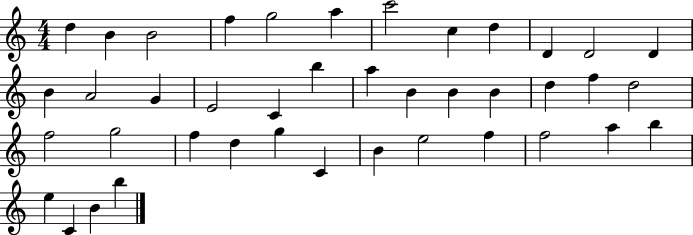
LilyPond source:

{
  \clef treble
  \numericTimeSignature
  \time 4/4
  \key c \major
  d''4 b'4 b'2 | f''4 g''2 a''4 | c'''2 c''4 d''4 | d'4 d'2 d'4 | \break b'4 a'2 g'4 | e'2 c'4 b''4 | a''4 b'4 b'4 b'4 | d''4 f''4 d''2 | \break f''2 g''2 | f''4 d''4 g''4 c'4 | b'4 e''2 f''4 | f''2 a''4 b''4 | \break e''4 c'4 b'4 b''4 | \bar "|."
}